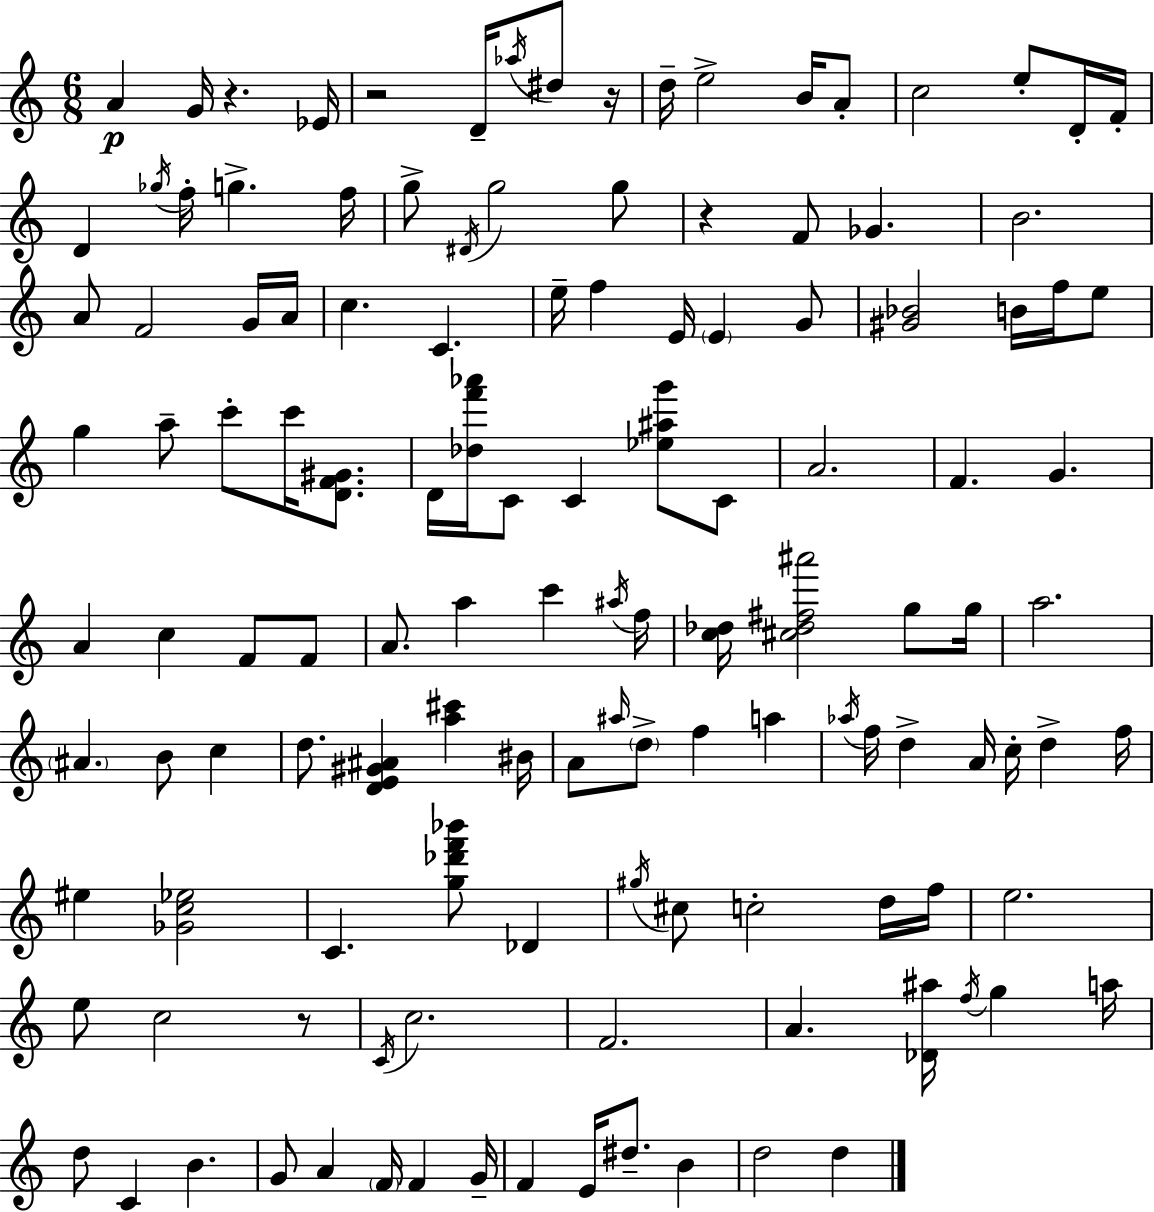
{
  \clef treble
  \numericTimeSignature
  \time 6/8
  \key a \minor
  a'4\p g'16 r4. ees'16 | r2 d'16-- \acciaccatura { aes''16 } dis''8 r16 | d''16-- e''2-> b'16 a'8-. | c''2 e''8-. d'16-. f'16-. | \break d'4 \acciaccatura { ges''16 } f''16-. g''4.-> f''16 | g''8-> \acciaccatura { dis'16 } g''2 g''8 | r4 f'8 ges'4. | b'2. | \break a'8 f'2 g'16 a'16 | c''4. c'4. | e''16-- f''4 e'16 \parenthesize e'4 g'8 | <gis' bes'>2 b'16 f''16 e''8 | \break g''4 a''8-- c'''8-. c'''16 <d' f' gis'>8. | d'16 <des'' f''' aes'''>16 c'8 c'4 <ees'' ais'' g'''>8 c'8 | a'2. | f'4. g'4. | \break a'4 c''4 f'8 f'8 | a'8. a''4 c'''4 \acciaccatura { ais''16 } f''16 | <c'' des''>16 <cis'' des'' fis'' ais'''>2 g''8 g''16 | a''2. | \break \parenthesize ais'4. b'8 c''4 | d''8. <d' e' gis' ais'>4 <a'' cis'''>4 bis'16 | a'8 \grace { ais''16 } \parenthesize d''8-> f''4 a''4 | \acciaccatura { aes''16 } f''16 d''4-> a'16 c''16-. d''4-> f''16 | \break eis''4 <ges' c'' ees''>2 | c'4. <g'' des''' f''' bes'''>8 des'4 | \acciaccatura { gis''16 } cis''8 c''2-. d''16 f''16 | e''2. | \break e''8 c''2 r8 | \acciaccatura { c'16 } c''2. | f'2. | a'4. <des' ais''>16 \acciaccatura { f''16 } g''4 a''16 | \break d''8 c'4 b'4. | g'8 a'4 \parenthesize f'16 f'4 g'16-- | f'4 e'16 dis''8.-- b'4 | d''2 d''4 | \break \bar "|."
}